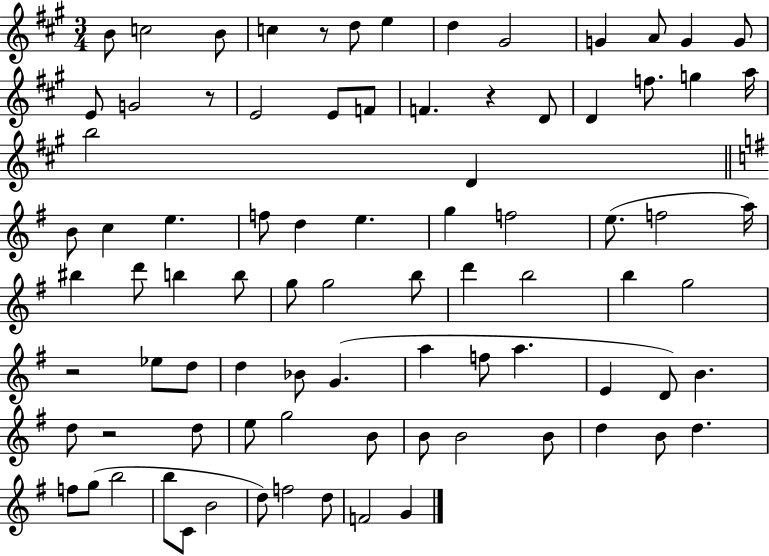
{
  \clef treble
  \numericTimeSignature
  \time 3/4
  \key a \major
  b'8 c''2 b'8 | c''4 r8 d''8 e''4 | d''4 gis'2 | g'4 a'8 g'4 g'8 | \break e'8 g'2 r8 | e'2 e'8 f'8 | f'4. r4 d'8 | d'4 f''8. g''4 a''16 | \break b''2 d'4 | \bar "||" \break \key g \major b'8 c''4 e''4. | f''8 d''4 e''4. | g''4 f''2 | e''8.( f''2 a''16) | \break bis''4 d'''8 b''4 b''8 | g''8 g''2 b''8 | d'''4 b''2 | b''4 g''2 | \break r2 ees''8 d''8 | d''4 bes'8 g'4.( | a''4 f''8 a''4. | e'4 d'8) b'4. | \break d''8 r2 d''8 | e''8 g''2 b'8 | b'8 b'2 b'8 | d''4 b'8 d''4. | \break f''8 g''8( b''2 | b''8 c'8 b'2 | d''8) f''2 d''8 | f'2 g'4 | \break \bar "|."
}